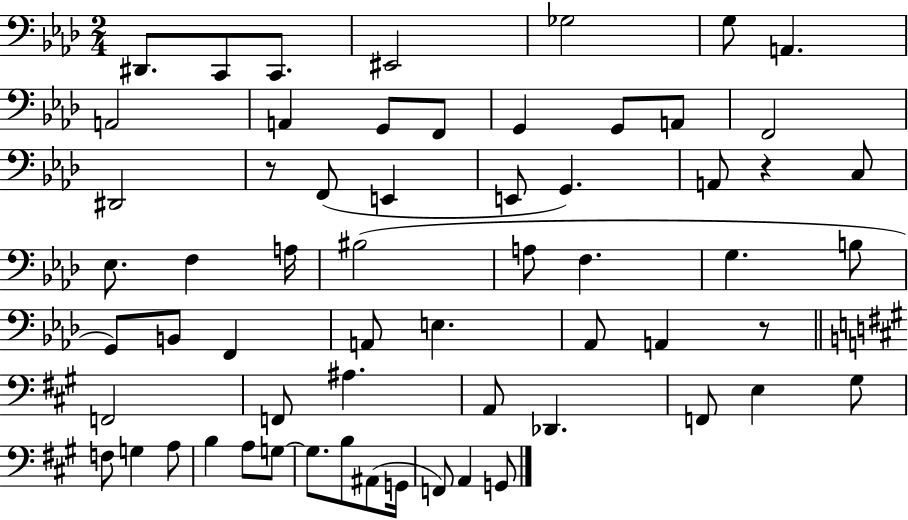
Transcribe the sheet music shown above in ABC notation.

X:1
T:
M:2/4
L:1/8
K:Ab clef=bass
^D,,3/2 C,, C,,3/2 | ^E,,4 | _G,4 | G, =A,,3 |
=A,,4 | =A,,2 G,, F,, | G,,2 G,, =A,, | F,,4 |
^D,,4 | z (F,, =E,,2 | =E,, G,,3) | =A,, z2 C, |
E,3/2 F,2 =A,/2 | (^B,4 | =A, F,3 | G,3 =B, |
G,,) =B,, F,,2 | =A,, =E,3 | A,, =A,,2 z ||
K:A clef=bass
=F,,4 | =F,, ^A,3 | A,, _D,,3 | =F,, E,2 G, |
=F, =G,2 A, | B,2 A, =G,- | =G,3/2 B, (^A,, =G,,/2 | =F,,) A,,2 =G,, |]